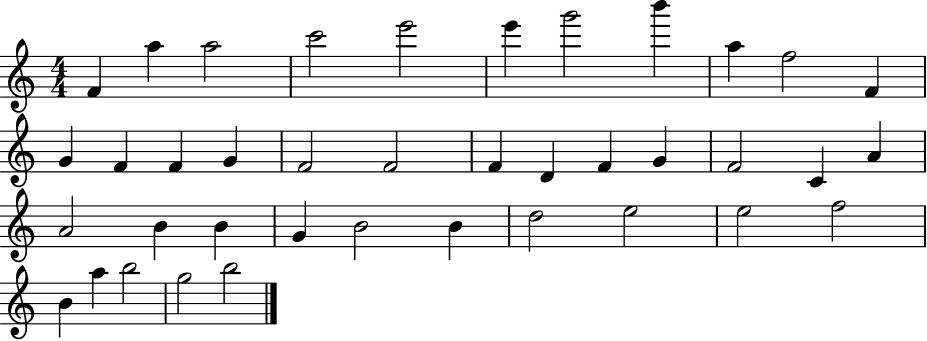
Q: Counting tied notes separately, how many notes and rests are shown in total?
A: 39